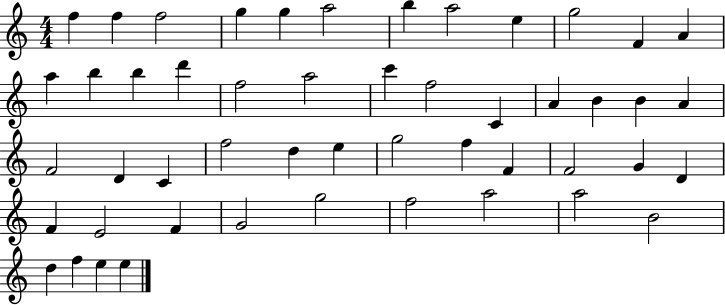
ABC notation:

X:1
T:
M:4/4
L:1/8
K:C
f2 f2 f4 | g2 g2 a4 | b2 a4 e2 | g4 F2 A2 |
a2 b2 b2 d'2 | f4 a4 | c'2 f4 C2 | A2 B2 B2 A2 |
F4 D2 C2 | f4 d2 e2 | g4 f2 F2 | F4 G2 D2 |
F2 E4 F2 | G4 g4 | f4 a4 | a4 B4 |
d2 f2 e2 e2 |]